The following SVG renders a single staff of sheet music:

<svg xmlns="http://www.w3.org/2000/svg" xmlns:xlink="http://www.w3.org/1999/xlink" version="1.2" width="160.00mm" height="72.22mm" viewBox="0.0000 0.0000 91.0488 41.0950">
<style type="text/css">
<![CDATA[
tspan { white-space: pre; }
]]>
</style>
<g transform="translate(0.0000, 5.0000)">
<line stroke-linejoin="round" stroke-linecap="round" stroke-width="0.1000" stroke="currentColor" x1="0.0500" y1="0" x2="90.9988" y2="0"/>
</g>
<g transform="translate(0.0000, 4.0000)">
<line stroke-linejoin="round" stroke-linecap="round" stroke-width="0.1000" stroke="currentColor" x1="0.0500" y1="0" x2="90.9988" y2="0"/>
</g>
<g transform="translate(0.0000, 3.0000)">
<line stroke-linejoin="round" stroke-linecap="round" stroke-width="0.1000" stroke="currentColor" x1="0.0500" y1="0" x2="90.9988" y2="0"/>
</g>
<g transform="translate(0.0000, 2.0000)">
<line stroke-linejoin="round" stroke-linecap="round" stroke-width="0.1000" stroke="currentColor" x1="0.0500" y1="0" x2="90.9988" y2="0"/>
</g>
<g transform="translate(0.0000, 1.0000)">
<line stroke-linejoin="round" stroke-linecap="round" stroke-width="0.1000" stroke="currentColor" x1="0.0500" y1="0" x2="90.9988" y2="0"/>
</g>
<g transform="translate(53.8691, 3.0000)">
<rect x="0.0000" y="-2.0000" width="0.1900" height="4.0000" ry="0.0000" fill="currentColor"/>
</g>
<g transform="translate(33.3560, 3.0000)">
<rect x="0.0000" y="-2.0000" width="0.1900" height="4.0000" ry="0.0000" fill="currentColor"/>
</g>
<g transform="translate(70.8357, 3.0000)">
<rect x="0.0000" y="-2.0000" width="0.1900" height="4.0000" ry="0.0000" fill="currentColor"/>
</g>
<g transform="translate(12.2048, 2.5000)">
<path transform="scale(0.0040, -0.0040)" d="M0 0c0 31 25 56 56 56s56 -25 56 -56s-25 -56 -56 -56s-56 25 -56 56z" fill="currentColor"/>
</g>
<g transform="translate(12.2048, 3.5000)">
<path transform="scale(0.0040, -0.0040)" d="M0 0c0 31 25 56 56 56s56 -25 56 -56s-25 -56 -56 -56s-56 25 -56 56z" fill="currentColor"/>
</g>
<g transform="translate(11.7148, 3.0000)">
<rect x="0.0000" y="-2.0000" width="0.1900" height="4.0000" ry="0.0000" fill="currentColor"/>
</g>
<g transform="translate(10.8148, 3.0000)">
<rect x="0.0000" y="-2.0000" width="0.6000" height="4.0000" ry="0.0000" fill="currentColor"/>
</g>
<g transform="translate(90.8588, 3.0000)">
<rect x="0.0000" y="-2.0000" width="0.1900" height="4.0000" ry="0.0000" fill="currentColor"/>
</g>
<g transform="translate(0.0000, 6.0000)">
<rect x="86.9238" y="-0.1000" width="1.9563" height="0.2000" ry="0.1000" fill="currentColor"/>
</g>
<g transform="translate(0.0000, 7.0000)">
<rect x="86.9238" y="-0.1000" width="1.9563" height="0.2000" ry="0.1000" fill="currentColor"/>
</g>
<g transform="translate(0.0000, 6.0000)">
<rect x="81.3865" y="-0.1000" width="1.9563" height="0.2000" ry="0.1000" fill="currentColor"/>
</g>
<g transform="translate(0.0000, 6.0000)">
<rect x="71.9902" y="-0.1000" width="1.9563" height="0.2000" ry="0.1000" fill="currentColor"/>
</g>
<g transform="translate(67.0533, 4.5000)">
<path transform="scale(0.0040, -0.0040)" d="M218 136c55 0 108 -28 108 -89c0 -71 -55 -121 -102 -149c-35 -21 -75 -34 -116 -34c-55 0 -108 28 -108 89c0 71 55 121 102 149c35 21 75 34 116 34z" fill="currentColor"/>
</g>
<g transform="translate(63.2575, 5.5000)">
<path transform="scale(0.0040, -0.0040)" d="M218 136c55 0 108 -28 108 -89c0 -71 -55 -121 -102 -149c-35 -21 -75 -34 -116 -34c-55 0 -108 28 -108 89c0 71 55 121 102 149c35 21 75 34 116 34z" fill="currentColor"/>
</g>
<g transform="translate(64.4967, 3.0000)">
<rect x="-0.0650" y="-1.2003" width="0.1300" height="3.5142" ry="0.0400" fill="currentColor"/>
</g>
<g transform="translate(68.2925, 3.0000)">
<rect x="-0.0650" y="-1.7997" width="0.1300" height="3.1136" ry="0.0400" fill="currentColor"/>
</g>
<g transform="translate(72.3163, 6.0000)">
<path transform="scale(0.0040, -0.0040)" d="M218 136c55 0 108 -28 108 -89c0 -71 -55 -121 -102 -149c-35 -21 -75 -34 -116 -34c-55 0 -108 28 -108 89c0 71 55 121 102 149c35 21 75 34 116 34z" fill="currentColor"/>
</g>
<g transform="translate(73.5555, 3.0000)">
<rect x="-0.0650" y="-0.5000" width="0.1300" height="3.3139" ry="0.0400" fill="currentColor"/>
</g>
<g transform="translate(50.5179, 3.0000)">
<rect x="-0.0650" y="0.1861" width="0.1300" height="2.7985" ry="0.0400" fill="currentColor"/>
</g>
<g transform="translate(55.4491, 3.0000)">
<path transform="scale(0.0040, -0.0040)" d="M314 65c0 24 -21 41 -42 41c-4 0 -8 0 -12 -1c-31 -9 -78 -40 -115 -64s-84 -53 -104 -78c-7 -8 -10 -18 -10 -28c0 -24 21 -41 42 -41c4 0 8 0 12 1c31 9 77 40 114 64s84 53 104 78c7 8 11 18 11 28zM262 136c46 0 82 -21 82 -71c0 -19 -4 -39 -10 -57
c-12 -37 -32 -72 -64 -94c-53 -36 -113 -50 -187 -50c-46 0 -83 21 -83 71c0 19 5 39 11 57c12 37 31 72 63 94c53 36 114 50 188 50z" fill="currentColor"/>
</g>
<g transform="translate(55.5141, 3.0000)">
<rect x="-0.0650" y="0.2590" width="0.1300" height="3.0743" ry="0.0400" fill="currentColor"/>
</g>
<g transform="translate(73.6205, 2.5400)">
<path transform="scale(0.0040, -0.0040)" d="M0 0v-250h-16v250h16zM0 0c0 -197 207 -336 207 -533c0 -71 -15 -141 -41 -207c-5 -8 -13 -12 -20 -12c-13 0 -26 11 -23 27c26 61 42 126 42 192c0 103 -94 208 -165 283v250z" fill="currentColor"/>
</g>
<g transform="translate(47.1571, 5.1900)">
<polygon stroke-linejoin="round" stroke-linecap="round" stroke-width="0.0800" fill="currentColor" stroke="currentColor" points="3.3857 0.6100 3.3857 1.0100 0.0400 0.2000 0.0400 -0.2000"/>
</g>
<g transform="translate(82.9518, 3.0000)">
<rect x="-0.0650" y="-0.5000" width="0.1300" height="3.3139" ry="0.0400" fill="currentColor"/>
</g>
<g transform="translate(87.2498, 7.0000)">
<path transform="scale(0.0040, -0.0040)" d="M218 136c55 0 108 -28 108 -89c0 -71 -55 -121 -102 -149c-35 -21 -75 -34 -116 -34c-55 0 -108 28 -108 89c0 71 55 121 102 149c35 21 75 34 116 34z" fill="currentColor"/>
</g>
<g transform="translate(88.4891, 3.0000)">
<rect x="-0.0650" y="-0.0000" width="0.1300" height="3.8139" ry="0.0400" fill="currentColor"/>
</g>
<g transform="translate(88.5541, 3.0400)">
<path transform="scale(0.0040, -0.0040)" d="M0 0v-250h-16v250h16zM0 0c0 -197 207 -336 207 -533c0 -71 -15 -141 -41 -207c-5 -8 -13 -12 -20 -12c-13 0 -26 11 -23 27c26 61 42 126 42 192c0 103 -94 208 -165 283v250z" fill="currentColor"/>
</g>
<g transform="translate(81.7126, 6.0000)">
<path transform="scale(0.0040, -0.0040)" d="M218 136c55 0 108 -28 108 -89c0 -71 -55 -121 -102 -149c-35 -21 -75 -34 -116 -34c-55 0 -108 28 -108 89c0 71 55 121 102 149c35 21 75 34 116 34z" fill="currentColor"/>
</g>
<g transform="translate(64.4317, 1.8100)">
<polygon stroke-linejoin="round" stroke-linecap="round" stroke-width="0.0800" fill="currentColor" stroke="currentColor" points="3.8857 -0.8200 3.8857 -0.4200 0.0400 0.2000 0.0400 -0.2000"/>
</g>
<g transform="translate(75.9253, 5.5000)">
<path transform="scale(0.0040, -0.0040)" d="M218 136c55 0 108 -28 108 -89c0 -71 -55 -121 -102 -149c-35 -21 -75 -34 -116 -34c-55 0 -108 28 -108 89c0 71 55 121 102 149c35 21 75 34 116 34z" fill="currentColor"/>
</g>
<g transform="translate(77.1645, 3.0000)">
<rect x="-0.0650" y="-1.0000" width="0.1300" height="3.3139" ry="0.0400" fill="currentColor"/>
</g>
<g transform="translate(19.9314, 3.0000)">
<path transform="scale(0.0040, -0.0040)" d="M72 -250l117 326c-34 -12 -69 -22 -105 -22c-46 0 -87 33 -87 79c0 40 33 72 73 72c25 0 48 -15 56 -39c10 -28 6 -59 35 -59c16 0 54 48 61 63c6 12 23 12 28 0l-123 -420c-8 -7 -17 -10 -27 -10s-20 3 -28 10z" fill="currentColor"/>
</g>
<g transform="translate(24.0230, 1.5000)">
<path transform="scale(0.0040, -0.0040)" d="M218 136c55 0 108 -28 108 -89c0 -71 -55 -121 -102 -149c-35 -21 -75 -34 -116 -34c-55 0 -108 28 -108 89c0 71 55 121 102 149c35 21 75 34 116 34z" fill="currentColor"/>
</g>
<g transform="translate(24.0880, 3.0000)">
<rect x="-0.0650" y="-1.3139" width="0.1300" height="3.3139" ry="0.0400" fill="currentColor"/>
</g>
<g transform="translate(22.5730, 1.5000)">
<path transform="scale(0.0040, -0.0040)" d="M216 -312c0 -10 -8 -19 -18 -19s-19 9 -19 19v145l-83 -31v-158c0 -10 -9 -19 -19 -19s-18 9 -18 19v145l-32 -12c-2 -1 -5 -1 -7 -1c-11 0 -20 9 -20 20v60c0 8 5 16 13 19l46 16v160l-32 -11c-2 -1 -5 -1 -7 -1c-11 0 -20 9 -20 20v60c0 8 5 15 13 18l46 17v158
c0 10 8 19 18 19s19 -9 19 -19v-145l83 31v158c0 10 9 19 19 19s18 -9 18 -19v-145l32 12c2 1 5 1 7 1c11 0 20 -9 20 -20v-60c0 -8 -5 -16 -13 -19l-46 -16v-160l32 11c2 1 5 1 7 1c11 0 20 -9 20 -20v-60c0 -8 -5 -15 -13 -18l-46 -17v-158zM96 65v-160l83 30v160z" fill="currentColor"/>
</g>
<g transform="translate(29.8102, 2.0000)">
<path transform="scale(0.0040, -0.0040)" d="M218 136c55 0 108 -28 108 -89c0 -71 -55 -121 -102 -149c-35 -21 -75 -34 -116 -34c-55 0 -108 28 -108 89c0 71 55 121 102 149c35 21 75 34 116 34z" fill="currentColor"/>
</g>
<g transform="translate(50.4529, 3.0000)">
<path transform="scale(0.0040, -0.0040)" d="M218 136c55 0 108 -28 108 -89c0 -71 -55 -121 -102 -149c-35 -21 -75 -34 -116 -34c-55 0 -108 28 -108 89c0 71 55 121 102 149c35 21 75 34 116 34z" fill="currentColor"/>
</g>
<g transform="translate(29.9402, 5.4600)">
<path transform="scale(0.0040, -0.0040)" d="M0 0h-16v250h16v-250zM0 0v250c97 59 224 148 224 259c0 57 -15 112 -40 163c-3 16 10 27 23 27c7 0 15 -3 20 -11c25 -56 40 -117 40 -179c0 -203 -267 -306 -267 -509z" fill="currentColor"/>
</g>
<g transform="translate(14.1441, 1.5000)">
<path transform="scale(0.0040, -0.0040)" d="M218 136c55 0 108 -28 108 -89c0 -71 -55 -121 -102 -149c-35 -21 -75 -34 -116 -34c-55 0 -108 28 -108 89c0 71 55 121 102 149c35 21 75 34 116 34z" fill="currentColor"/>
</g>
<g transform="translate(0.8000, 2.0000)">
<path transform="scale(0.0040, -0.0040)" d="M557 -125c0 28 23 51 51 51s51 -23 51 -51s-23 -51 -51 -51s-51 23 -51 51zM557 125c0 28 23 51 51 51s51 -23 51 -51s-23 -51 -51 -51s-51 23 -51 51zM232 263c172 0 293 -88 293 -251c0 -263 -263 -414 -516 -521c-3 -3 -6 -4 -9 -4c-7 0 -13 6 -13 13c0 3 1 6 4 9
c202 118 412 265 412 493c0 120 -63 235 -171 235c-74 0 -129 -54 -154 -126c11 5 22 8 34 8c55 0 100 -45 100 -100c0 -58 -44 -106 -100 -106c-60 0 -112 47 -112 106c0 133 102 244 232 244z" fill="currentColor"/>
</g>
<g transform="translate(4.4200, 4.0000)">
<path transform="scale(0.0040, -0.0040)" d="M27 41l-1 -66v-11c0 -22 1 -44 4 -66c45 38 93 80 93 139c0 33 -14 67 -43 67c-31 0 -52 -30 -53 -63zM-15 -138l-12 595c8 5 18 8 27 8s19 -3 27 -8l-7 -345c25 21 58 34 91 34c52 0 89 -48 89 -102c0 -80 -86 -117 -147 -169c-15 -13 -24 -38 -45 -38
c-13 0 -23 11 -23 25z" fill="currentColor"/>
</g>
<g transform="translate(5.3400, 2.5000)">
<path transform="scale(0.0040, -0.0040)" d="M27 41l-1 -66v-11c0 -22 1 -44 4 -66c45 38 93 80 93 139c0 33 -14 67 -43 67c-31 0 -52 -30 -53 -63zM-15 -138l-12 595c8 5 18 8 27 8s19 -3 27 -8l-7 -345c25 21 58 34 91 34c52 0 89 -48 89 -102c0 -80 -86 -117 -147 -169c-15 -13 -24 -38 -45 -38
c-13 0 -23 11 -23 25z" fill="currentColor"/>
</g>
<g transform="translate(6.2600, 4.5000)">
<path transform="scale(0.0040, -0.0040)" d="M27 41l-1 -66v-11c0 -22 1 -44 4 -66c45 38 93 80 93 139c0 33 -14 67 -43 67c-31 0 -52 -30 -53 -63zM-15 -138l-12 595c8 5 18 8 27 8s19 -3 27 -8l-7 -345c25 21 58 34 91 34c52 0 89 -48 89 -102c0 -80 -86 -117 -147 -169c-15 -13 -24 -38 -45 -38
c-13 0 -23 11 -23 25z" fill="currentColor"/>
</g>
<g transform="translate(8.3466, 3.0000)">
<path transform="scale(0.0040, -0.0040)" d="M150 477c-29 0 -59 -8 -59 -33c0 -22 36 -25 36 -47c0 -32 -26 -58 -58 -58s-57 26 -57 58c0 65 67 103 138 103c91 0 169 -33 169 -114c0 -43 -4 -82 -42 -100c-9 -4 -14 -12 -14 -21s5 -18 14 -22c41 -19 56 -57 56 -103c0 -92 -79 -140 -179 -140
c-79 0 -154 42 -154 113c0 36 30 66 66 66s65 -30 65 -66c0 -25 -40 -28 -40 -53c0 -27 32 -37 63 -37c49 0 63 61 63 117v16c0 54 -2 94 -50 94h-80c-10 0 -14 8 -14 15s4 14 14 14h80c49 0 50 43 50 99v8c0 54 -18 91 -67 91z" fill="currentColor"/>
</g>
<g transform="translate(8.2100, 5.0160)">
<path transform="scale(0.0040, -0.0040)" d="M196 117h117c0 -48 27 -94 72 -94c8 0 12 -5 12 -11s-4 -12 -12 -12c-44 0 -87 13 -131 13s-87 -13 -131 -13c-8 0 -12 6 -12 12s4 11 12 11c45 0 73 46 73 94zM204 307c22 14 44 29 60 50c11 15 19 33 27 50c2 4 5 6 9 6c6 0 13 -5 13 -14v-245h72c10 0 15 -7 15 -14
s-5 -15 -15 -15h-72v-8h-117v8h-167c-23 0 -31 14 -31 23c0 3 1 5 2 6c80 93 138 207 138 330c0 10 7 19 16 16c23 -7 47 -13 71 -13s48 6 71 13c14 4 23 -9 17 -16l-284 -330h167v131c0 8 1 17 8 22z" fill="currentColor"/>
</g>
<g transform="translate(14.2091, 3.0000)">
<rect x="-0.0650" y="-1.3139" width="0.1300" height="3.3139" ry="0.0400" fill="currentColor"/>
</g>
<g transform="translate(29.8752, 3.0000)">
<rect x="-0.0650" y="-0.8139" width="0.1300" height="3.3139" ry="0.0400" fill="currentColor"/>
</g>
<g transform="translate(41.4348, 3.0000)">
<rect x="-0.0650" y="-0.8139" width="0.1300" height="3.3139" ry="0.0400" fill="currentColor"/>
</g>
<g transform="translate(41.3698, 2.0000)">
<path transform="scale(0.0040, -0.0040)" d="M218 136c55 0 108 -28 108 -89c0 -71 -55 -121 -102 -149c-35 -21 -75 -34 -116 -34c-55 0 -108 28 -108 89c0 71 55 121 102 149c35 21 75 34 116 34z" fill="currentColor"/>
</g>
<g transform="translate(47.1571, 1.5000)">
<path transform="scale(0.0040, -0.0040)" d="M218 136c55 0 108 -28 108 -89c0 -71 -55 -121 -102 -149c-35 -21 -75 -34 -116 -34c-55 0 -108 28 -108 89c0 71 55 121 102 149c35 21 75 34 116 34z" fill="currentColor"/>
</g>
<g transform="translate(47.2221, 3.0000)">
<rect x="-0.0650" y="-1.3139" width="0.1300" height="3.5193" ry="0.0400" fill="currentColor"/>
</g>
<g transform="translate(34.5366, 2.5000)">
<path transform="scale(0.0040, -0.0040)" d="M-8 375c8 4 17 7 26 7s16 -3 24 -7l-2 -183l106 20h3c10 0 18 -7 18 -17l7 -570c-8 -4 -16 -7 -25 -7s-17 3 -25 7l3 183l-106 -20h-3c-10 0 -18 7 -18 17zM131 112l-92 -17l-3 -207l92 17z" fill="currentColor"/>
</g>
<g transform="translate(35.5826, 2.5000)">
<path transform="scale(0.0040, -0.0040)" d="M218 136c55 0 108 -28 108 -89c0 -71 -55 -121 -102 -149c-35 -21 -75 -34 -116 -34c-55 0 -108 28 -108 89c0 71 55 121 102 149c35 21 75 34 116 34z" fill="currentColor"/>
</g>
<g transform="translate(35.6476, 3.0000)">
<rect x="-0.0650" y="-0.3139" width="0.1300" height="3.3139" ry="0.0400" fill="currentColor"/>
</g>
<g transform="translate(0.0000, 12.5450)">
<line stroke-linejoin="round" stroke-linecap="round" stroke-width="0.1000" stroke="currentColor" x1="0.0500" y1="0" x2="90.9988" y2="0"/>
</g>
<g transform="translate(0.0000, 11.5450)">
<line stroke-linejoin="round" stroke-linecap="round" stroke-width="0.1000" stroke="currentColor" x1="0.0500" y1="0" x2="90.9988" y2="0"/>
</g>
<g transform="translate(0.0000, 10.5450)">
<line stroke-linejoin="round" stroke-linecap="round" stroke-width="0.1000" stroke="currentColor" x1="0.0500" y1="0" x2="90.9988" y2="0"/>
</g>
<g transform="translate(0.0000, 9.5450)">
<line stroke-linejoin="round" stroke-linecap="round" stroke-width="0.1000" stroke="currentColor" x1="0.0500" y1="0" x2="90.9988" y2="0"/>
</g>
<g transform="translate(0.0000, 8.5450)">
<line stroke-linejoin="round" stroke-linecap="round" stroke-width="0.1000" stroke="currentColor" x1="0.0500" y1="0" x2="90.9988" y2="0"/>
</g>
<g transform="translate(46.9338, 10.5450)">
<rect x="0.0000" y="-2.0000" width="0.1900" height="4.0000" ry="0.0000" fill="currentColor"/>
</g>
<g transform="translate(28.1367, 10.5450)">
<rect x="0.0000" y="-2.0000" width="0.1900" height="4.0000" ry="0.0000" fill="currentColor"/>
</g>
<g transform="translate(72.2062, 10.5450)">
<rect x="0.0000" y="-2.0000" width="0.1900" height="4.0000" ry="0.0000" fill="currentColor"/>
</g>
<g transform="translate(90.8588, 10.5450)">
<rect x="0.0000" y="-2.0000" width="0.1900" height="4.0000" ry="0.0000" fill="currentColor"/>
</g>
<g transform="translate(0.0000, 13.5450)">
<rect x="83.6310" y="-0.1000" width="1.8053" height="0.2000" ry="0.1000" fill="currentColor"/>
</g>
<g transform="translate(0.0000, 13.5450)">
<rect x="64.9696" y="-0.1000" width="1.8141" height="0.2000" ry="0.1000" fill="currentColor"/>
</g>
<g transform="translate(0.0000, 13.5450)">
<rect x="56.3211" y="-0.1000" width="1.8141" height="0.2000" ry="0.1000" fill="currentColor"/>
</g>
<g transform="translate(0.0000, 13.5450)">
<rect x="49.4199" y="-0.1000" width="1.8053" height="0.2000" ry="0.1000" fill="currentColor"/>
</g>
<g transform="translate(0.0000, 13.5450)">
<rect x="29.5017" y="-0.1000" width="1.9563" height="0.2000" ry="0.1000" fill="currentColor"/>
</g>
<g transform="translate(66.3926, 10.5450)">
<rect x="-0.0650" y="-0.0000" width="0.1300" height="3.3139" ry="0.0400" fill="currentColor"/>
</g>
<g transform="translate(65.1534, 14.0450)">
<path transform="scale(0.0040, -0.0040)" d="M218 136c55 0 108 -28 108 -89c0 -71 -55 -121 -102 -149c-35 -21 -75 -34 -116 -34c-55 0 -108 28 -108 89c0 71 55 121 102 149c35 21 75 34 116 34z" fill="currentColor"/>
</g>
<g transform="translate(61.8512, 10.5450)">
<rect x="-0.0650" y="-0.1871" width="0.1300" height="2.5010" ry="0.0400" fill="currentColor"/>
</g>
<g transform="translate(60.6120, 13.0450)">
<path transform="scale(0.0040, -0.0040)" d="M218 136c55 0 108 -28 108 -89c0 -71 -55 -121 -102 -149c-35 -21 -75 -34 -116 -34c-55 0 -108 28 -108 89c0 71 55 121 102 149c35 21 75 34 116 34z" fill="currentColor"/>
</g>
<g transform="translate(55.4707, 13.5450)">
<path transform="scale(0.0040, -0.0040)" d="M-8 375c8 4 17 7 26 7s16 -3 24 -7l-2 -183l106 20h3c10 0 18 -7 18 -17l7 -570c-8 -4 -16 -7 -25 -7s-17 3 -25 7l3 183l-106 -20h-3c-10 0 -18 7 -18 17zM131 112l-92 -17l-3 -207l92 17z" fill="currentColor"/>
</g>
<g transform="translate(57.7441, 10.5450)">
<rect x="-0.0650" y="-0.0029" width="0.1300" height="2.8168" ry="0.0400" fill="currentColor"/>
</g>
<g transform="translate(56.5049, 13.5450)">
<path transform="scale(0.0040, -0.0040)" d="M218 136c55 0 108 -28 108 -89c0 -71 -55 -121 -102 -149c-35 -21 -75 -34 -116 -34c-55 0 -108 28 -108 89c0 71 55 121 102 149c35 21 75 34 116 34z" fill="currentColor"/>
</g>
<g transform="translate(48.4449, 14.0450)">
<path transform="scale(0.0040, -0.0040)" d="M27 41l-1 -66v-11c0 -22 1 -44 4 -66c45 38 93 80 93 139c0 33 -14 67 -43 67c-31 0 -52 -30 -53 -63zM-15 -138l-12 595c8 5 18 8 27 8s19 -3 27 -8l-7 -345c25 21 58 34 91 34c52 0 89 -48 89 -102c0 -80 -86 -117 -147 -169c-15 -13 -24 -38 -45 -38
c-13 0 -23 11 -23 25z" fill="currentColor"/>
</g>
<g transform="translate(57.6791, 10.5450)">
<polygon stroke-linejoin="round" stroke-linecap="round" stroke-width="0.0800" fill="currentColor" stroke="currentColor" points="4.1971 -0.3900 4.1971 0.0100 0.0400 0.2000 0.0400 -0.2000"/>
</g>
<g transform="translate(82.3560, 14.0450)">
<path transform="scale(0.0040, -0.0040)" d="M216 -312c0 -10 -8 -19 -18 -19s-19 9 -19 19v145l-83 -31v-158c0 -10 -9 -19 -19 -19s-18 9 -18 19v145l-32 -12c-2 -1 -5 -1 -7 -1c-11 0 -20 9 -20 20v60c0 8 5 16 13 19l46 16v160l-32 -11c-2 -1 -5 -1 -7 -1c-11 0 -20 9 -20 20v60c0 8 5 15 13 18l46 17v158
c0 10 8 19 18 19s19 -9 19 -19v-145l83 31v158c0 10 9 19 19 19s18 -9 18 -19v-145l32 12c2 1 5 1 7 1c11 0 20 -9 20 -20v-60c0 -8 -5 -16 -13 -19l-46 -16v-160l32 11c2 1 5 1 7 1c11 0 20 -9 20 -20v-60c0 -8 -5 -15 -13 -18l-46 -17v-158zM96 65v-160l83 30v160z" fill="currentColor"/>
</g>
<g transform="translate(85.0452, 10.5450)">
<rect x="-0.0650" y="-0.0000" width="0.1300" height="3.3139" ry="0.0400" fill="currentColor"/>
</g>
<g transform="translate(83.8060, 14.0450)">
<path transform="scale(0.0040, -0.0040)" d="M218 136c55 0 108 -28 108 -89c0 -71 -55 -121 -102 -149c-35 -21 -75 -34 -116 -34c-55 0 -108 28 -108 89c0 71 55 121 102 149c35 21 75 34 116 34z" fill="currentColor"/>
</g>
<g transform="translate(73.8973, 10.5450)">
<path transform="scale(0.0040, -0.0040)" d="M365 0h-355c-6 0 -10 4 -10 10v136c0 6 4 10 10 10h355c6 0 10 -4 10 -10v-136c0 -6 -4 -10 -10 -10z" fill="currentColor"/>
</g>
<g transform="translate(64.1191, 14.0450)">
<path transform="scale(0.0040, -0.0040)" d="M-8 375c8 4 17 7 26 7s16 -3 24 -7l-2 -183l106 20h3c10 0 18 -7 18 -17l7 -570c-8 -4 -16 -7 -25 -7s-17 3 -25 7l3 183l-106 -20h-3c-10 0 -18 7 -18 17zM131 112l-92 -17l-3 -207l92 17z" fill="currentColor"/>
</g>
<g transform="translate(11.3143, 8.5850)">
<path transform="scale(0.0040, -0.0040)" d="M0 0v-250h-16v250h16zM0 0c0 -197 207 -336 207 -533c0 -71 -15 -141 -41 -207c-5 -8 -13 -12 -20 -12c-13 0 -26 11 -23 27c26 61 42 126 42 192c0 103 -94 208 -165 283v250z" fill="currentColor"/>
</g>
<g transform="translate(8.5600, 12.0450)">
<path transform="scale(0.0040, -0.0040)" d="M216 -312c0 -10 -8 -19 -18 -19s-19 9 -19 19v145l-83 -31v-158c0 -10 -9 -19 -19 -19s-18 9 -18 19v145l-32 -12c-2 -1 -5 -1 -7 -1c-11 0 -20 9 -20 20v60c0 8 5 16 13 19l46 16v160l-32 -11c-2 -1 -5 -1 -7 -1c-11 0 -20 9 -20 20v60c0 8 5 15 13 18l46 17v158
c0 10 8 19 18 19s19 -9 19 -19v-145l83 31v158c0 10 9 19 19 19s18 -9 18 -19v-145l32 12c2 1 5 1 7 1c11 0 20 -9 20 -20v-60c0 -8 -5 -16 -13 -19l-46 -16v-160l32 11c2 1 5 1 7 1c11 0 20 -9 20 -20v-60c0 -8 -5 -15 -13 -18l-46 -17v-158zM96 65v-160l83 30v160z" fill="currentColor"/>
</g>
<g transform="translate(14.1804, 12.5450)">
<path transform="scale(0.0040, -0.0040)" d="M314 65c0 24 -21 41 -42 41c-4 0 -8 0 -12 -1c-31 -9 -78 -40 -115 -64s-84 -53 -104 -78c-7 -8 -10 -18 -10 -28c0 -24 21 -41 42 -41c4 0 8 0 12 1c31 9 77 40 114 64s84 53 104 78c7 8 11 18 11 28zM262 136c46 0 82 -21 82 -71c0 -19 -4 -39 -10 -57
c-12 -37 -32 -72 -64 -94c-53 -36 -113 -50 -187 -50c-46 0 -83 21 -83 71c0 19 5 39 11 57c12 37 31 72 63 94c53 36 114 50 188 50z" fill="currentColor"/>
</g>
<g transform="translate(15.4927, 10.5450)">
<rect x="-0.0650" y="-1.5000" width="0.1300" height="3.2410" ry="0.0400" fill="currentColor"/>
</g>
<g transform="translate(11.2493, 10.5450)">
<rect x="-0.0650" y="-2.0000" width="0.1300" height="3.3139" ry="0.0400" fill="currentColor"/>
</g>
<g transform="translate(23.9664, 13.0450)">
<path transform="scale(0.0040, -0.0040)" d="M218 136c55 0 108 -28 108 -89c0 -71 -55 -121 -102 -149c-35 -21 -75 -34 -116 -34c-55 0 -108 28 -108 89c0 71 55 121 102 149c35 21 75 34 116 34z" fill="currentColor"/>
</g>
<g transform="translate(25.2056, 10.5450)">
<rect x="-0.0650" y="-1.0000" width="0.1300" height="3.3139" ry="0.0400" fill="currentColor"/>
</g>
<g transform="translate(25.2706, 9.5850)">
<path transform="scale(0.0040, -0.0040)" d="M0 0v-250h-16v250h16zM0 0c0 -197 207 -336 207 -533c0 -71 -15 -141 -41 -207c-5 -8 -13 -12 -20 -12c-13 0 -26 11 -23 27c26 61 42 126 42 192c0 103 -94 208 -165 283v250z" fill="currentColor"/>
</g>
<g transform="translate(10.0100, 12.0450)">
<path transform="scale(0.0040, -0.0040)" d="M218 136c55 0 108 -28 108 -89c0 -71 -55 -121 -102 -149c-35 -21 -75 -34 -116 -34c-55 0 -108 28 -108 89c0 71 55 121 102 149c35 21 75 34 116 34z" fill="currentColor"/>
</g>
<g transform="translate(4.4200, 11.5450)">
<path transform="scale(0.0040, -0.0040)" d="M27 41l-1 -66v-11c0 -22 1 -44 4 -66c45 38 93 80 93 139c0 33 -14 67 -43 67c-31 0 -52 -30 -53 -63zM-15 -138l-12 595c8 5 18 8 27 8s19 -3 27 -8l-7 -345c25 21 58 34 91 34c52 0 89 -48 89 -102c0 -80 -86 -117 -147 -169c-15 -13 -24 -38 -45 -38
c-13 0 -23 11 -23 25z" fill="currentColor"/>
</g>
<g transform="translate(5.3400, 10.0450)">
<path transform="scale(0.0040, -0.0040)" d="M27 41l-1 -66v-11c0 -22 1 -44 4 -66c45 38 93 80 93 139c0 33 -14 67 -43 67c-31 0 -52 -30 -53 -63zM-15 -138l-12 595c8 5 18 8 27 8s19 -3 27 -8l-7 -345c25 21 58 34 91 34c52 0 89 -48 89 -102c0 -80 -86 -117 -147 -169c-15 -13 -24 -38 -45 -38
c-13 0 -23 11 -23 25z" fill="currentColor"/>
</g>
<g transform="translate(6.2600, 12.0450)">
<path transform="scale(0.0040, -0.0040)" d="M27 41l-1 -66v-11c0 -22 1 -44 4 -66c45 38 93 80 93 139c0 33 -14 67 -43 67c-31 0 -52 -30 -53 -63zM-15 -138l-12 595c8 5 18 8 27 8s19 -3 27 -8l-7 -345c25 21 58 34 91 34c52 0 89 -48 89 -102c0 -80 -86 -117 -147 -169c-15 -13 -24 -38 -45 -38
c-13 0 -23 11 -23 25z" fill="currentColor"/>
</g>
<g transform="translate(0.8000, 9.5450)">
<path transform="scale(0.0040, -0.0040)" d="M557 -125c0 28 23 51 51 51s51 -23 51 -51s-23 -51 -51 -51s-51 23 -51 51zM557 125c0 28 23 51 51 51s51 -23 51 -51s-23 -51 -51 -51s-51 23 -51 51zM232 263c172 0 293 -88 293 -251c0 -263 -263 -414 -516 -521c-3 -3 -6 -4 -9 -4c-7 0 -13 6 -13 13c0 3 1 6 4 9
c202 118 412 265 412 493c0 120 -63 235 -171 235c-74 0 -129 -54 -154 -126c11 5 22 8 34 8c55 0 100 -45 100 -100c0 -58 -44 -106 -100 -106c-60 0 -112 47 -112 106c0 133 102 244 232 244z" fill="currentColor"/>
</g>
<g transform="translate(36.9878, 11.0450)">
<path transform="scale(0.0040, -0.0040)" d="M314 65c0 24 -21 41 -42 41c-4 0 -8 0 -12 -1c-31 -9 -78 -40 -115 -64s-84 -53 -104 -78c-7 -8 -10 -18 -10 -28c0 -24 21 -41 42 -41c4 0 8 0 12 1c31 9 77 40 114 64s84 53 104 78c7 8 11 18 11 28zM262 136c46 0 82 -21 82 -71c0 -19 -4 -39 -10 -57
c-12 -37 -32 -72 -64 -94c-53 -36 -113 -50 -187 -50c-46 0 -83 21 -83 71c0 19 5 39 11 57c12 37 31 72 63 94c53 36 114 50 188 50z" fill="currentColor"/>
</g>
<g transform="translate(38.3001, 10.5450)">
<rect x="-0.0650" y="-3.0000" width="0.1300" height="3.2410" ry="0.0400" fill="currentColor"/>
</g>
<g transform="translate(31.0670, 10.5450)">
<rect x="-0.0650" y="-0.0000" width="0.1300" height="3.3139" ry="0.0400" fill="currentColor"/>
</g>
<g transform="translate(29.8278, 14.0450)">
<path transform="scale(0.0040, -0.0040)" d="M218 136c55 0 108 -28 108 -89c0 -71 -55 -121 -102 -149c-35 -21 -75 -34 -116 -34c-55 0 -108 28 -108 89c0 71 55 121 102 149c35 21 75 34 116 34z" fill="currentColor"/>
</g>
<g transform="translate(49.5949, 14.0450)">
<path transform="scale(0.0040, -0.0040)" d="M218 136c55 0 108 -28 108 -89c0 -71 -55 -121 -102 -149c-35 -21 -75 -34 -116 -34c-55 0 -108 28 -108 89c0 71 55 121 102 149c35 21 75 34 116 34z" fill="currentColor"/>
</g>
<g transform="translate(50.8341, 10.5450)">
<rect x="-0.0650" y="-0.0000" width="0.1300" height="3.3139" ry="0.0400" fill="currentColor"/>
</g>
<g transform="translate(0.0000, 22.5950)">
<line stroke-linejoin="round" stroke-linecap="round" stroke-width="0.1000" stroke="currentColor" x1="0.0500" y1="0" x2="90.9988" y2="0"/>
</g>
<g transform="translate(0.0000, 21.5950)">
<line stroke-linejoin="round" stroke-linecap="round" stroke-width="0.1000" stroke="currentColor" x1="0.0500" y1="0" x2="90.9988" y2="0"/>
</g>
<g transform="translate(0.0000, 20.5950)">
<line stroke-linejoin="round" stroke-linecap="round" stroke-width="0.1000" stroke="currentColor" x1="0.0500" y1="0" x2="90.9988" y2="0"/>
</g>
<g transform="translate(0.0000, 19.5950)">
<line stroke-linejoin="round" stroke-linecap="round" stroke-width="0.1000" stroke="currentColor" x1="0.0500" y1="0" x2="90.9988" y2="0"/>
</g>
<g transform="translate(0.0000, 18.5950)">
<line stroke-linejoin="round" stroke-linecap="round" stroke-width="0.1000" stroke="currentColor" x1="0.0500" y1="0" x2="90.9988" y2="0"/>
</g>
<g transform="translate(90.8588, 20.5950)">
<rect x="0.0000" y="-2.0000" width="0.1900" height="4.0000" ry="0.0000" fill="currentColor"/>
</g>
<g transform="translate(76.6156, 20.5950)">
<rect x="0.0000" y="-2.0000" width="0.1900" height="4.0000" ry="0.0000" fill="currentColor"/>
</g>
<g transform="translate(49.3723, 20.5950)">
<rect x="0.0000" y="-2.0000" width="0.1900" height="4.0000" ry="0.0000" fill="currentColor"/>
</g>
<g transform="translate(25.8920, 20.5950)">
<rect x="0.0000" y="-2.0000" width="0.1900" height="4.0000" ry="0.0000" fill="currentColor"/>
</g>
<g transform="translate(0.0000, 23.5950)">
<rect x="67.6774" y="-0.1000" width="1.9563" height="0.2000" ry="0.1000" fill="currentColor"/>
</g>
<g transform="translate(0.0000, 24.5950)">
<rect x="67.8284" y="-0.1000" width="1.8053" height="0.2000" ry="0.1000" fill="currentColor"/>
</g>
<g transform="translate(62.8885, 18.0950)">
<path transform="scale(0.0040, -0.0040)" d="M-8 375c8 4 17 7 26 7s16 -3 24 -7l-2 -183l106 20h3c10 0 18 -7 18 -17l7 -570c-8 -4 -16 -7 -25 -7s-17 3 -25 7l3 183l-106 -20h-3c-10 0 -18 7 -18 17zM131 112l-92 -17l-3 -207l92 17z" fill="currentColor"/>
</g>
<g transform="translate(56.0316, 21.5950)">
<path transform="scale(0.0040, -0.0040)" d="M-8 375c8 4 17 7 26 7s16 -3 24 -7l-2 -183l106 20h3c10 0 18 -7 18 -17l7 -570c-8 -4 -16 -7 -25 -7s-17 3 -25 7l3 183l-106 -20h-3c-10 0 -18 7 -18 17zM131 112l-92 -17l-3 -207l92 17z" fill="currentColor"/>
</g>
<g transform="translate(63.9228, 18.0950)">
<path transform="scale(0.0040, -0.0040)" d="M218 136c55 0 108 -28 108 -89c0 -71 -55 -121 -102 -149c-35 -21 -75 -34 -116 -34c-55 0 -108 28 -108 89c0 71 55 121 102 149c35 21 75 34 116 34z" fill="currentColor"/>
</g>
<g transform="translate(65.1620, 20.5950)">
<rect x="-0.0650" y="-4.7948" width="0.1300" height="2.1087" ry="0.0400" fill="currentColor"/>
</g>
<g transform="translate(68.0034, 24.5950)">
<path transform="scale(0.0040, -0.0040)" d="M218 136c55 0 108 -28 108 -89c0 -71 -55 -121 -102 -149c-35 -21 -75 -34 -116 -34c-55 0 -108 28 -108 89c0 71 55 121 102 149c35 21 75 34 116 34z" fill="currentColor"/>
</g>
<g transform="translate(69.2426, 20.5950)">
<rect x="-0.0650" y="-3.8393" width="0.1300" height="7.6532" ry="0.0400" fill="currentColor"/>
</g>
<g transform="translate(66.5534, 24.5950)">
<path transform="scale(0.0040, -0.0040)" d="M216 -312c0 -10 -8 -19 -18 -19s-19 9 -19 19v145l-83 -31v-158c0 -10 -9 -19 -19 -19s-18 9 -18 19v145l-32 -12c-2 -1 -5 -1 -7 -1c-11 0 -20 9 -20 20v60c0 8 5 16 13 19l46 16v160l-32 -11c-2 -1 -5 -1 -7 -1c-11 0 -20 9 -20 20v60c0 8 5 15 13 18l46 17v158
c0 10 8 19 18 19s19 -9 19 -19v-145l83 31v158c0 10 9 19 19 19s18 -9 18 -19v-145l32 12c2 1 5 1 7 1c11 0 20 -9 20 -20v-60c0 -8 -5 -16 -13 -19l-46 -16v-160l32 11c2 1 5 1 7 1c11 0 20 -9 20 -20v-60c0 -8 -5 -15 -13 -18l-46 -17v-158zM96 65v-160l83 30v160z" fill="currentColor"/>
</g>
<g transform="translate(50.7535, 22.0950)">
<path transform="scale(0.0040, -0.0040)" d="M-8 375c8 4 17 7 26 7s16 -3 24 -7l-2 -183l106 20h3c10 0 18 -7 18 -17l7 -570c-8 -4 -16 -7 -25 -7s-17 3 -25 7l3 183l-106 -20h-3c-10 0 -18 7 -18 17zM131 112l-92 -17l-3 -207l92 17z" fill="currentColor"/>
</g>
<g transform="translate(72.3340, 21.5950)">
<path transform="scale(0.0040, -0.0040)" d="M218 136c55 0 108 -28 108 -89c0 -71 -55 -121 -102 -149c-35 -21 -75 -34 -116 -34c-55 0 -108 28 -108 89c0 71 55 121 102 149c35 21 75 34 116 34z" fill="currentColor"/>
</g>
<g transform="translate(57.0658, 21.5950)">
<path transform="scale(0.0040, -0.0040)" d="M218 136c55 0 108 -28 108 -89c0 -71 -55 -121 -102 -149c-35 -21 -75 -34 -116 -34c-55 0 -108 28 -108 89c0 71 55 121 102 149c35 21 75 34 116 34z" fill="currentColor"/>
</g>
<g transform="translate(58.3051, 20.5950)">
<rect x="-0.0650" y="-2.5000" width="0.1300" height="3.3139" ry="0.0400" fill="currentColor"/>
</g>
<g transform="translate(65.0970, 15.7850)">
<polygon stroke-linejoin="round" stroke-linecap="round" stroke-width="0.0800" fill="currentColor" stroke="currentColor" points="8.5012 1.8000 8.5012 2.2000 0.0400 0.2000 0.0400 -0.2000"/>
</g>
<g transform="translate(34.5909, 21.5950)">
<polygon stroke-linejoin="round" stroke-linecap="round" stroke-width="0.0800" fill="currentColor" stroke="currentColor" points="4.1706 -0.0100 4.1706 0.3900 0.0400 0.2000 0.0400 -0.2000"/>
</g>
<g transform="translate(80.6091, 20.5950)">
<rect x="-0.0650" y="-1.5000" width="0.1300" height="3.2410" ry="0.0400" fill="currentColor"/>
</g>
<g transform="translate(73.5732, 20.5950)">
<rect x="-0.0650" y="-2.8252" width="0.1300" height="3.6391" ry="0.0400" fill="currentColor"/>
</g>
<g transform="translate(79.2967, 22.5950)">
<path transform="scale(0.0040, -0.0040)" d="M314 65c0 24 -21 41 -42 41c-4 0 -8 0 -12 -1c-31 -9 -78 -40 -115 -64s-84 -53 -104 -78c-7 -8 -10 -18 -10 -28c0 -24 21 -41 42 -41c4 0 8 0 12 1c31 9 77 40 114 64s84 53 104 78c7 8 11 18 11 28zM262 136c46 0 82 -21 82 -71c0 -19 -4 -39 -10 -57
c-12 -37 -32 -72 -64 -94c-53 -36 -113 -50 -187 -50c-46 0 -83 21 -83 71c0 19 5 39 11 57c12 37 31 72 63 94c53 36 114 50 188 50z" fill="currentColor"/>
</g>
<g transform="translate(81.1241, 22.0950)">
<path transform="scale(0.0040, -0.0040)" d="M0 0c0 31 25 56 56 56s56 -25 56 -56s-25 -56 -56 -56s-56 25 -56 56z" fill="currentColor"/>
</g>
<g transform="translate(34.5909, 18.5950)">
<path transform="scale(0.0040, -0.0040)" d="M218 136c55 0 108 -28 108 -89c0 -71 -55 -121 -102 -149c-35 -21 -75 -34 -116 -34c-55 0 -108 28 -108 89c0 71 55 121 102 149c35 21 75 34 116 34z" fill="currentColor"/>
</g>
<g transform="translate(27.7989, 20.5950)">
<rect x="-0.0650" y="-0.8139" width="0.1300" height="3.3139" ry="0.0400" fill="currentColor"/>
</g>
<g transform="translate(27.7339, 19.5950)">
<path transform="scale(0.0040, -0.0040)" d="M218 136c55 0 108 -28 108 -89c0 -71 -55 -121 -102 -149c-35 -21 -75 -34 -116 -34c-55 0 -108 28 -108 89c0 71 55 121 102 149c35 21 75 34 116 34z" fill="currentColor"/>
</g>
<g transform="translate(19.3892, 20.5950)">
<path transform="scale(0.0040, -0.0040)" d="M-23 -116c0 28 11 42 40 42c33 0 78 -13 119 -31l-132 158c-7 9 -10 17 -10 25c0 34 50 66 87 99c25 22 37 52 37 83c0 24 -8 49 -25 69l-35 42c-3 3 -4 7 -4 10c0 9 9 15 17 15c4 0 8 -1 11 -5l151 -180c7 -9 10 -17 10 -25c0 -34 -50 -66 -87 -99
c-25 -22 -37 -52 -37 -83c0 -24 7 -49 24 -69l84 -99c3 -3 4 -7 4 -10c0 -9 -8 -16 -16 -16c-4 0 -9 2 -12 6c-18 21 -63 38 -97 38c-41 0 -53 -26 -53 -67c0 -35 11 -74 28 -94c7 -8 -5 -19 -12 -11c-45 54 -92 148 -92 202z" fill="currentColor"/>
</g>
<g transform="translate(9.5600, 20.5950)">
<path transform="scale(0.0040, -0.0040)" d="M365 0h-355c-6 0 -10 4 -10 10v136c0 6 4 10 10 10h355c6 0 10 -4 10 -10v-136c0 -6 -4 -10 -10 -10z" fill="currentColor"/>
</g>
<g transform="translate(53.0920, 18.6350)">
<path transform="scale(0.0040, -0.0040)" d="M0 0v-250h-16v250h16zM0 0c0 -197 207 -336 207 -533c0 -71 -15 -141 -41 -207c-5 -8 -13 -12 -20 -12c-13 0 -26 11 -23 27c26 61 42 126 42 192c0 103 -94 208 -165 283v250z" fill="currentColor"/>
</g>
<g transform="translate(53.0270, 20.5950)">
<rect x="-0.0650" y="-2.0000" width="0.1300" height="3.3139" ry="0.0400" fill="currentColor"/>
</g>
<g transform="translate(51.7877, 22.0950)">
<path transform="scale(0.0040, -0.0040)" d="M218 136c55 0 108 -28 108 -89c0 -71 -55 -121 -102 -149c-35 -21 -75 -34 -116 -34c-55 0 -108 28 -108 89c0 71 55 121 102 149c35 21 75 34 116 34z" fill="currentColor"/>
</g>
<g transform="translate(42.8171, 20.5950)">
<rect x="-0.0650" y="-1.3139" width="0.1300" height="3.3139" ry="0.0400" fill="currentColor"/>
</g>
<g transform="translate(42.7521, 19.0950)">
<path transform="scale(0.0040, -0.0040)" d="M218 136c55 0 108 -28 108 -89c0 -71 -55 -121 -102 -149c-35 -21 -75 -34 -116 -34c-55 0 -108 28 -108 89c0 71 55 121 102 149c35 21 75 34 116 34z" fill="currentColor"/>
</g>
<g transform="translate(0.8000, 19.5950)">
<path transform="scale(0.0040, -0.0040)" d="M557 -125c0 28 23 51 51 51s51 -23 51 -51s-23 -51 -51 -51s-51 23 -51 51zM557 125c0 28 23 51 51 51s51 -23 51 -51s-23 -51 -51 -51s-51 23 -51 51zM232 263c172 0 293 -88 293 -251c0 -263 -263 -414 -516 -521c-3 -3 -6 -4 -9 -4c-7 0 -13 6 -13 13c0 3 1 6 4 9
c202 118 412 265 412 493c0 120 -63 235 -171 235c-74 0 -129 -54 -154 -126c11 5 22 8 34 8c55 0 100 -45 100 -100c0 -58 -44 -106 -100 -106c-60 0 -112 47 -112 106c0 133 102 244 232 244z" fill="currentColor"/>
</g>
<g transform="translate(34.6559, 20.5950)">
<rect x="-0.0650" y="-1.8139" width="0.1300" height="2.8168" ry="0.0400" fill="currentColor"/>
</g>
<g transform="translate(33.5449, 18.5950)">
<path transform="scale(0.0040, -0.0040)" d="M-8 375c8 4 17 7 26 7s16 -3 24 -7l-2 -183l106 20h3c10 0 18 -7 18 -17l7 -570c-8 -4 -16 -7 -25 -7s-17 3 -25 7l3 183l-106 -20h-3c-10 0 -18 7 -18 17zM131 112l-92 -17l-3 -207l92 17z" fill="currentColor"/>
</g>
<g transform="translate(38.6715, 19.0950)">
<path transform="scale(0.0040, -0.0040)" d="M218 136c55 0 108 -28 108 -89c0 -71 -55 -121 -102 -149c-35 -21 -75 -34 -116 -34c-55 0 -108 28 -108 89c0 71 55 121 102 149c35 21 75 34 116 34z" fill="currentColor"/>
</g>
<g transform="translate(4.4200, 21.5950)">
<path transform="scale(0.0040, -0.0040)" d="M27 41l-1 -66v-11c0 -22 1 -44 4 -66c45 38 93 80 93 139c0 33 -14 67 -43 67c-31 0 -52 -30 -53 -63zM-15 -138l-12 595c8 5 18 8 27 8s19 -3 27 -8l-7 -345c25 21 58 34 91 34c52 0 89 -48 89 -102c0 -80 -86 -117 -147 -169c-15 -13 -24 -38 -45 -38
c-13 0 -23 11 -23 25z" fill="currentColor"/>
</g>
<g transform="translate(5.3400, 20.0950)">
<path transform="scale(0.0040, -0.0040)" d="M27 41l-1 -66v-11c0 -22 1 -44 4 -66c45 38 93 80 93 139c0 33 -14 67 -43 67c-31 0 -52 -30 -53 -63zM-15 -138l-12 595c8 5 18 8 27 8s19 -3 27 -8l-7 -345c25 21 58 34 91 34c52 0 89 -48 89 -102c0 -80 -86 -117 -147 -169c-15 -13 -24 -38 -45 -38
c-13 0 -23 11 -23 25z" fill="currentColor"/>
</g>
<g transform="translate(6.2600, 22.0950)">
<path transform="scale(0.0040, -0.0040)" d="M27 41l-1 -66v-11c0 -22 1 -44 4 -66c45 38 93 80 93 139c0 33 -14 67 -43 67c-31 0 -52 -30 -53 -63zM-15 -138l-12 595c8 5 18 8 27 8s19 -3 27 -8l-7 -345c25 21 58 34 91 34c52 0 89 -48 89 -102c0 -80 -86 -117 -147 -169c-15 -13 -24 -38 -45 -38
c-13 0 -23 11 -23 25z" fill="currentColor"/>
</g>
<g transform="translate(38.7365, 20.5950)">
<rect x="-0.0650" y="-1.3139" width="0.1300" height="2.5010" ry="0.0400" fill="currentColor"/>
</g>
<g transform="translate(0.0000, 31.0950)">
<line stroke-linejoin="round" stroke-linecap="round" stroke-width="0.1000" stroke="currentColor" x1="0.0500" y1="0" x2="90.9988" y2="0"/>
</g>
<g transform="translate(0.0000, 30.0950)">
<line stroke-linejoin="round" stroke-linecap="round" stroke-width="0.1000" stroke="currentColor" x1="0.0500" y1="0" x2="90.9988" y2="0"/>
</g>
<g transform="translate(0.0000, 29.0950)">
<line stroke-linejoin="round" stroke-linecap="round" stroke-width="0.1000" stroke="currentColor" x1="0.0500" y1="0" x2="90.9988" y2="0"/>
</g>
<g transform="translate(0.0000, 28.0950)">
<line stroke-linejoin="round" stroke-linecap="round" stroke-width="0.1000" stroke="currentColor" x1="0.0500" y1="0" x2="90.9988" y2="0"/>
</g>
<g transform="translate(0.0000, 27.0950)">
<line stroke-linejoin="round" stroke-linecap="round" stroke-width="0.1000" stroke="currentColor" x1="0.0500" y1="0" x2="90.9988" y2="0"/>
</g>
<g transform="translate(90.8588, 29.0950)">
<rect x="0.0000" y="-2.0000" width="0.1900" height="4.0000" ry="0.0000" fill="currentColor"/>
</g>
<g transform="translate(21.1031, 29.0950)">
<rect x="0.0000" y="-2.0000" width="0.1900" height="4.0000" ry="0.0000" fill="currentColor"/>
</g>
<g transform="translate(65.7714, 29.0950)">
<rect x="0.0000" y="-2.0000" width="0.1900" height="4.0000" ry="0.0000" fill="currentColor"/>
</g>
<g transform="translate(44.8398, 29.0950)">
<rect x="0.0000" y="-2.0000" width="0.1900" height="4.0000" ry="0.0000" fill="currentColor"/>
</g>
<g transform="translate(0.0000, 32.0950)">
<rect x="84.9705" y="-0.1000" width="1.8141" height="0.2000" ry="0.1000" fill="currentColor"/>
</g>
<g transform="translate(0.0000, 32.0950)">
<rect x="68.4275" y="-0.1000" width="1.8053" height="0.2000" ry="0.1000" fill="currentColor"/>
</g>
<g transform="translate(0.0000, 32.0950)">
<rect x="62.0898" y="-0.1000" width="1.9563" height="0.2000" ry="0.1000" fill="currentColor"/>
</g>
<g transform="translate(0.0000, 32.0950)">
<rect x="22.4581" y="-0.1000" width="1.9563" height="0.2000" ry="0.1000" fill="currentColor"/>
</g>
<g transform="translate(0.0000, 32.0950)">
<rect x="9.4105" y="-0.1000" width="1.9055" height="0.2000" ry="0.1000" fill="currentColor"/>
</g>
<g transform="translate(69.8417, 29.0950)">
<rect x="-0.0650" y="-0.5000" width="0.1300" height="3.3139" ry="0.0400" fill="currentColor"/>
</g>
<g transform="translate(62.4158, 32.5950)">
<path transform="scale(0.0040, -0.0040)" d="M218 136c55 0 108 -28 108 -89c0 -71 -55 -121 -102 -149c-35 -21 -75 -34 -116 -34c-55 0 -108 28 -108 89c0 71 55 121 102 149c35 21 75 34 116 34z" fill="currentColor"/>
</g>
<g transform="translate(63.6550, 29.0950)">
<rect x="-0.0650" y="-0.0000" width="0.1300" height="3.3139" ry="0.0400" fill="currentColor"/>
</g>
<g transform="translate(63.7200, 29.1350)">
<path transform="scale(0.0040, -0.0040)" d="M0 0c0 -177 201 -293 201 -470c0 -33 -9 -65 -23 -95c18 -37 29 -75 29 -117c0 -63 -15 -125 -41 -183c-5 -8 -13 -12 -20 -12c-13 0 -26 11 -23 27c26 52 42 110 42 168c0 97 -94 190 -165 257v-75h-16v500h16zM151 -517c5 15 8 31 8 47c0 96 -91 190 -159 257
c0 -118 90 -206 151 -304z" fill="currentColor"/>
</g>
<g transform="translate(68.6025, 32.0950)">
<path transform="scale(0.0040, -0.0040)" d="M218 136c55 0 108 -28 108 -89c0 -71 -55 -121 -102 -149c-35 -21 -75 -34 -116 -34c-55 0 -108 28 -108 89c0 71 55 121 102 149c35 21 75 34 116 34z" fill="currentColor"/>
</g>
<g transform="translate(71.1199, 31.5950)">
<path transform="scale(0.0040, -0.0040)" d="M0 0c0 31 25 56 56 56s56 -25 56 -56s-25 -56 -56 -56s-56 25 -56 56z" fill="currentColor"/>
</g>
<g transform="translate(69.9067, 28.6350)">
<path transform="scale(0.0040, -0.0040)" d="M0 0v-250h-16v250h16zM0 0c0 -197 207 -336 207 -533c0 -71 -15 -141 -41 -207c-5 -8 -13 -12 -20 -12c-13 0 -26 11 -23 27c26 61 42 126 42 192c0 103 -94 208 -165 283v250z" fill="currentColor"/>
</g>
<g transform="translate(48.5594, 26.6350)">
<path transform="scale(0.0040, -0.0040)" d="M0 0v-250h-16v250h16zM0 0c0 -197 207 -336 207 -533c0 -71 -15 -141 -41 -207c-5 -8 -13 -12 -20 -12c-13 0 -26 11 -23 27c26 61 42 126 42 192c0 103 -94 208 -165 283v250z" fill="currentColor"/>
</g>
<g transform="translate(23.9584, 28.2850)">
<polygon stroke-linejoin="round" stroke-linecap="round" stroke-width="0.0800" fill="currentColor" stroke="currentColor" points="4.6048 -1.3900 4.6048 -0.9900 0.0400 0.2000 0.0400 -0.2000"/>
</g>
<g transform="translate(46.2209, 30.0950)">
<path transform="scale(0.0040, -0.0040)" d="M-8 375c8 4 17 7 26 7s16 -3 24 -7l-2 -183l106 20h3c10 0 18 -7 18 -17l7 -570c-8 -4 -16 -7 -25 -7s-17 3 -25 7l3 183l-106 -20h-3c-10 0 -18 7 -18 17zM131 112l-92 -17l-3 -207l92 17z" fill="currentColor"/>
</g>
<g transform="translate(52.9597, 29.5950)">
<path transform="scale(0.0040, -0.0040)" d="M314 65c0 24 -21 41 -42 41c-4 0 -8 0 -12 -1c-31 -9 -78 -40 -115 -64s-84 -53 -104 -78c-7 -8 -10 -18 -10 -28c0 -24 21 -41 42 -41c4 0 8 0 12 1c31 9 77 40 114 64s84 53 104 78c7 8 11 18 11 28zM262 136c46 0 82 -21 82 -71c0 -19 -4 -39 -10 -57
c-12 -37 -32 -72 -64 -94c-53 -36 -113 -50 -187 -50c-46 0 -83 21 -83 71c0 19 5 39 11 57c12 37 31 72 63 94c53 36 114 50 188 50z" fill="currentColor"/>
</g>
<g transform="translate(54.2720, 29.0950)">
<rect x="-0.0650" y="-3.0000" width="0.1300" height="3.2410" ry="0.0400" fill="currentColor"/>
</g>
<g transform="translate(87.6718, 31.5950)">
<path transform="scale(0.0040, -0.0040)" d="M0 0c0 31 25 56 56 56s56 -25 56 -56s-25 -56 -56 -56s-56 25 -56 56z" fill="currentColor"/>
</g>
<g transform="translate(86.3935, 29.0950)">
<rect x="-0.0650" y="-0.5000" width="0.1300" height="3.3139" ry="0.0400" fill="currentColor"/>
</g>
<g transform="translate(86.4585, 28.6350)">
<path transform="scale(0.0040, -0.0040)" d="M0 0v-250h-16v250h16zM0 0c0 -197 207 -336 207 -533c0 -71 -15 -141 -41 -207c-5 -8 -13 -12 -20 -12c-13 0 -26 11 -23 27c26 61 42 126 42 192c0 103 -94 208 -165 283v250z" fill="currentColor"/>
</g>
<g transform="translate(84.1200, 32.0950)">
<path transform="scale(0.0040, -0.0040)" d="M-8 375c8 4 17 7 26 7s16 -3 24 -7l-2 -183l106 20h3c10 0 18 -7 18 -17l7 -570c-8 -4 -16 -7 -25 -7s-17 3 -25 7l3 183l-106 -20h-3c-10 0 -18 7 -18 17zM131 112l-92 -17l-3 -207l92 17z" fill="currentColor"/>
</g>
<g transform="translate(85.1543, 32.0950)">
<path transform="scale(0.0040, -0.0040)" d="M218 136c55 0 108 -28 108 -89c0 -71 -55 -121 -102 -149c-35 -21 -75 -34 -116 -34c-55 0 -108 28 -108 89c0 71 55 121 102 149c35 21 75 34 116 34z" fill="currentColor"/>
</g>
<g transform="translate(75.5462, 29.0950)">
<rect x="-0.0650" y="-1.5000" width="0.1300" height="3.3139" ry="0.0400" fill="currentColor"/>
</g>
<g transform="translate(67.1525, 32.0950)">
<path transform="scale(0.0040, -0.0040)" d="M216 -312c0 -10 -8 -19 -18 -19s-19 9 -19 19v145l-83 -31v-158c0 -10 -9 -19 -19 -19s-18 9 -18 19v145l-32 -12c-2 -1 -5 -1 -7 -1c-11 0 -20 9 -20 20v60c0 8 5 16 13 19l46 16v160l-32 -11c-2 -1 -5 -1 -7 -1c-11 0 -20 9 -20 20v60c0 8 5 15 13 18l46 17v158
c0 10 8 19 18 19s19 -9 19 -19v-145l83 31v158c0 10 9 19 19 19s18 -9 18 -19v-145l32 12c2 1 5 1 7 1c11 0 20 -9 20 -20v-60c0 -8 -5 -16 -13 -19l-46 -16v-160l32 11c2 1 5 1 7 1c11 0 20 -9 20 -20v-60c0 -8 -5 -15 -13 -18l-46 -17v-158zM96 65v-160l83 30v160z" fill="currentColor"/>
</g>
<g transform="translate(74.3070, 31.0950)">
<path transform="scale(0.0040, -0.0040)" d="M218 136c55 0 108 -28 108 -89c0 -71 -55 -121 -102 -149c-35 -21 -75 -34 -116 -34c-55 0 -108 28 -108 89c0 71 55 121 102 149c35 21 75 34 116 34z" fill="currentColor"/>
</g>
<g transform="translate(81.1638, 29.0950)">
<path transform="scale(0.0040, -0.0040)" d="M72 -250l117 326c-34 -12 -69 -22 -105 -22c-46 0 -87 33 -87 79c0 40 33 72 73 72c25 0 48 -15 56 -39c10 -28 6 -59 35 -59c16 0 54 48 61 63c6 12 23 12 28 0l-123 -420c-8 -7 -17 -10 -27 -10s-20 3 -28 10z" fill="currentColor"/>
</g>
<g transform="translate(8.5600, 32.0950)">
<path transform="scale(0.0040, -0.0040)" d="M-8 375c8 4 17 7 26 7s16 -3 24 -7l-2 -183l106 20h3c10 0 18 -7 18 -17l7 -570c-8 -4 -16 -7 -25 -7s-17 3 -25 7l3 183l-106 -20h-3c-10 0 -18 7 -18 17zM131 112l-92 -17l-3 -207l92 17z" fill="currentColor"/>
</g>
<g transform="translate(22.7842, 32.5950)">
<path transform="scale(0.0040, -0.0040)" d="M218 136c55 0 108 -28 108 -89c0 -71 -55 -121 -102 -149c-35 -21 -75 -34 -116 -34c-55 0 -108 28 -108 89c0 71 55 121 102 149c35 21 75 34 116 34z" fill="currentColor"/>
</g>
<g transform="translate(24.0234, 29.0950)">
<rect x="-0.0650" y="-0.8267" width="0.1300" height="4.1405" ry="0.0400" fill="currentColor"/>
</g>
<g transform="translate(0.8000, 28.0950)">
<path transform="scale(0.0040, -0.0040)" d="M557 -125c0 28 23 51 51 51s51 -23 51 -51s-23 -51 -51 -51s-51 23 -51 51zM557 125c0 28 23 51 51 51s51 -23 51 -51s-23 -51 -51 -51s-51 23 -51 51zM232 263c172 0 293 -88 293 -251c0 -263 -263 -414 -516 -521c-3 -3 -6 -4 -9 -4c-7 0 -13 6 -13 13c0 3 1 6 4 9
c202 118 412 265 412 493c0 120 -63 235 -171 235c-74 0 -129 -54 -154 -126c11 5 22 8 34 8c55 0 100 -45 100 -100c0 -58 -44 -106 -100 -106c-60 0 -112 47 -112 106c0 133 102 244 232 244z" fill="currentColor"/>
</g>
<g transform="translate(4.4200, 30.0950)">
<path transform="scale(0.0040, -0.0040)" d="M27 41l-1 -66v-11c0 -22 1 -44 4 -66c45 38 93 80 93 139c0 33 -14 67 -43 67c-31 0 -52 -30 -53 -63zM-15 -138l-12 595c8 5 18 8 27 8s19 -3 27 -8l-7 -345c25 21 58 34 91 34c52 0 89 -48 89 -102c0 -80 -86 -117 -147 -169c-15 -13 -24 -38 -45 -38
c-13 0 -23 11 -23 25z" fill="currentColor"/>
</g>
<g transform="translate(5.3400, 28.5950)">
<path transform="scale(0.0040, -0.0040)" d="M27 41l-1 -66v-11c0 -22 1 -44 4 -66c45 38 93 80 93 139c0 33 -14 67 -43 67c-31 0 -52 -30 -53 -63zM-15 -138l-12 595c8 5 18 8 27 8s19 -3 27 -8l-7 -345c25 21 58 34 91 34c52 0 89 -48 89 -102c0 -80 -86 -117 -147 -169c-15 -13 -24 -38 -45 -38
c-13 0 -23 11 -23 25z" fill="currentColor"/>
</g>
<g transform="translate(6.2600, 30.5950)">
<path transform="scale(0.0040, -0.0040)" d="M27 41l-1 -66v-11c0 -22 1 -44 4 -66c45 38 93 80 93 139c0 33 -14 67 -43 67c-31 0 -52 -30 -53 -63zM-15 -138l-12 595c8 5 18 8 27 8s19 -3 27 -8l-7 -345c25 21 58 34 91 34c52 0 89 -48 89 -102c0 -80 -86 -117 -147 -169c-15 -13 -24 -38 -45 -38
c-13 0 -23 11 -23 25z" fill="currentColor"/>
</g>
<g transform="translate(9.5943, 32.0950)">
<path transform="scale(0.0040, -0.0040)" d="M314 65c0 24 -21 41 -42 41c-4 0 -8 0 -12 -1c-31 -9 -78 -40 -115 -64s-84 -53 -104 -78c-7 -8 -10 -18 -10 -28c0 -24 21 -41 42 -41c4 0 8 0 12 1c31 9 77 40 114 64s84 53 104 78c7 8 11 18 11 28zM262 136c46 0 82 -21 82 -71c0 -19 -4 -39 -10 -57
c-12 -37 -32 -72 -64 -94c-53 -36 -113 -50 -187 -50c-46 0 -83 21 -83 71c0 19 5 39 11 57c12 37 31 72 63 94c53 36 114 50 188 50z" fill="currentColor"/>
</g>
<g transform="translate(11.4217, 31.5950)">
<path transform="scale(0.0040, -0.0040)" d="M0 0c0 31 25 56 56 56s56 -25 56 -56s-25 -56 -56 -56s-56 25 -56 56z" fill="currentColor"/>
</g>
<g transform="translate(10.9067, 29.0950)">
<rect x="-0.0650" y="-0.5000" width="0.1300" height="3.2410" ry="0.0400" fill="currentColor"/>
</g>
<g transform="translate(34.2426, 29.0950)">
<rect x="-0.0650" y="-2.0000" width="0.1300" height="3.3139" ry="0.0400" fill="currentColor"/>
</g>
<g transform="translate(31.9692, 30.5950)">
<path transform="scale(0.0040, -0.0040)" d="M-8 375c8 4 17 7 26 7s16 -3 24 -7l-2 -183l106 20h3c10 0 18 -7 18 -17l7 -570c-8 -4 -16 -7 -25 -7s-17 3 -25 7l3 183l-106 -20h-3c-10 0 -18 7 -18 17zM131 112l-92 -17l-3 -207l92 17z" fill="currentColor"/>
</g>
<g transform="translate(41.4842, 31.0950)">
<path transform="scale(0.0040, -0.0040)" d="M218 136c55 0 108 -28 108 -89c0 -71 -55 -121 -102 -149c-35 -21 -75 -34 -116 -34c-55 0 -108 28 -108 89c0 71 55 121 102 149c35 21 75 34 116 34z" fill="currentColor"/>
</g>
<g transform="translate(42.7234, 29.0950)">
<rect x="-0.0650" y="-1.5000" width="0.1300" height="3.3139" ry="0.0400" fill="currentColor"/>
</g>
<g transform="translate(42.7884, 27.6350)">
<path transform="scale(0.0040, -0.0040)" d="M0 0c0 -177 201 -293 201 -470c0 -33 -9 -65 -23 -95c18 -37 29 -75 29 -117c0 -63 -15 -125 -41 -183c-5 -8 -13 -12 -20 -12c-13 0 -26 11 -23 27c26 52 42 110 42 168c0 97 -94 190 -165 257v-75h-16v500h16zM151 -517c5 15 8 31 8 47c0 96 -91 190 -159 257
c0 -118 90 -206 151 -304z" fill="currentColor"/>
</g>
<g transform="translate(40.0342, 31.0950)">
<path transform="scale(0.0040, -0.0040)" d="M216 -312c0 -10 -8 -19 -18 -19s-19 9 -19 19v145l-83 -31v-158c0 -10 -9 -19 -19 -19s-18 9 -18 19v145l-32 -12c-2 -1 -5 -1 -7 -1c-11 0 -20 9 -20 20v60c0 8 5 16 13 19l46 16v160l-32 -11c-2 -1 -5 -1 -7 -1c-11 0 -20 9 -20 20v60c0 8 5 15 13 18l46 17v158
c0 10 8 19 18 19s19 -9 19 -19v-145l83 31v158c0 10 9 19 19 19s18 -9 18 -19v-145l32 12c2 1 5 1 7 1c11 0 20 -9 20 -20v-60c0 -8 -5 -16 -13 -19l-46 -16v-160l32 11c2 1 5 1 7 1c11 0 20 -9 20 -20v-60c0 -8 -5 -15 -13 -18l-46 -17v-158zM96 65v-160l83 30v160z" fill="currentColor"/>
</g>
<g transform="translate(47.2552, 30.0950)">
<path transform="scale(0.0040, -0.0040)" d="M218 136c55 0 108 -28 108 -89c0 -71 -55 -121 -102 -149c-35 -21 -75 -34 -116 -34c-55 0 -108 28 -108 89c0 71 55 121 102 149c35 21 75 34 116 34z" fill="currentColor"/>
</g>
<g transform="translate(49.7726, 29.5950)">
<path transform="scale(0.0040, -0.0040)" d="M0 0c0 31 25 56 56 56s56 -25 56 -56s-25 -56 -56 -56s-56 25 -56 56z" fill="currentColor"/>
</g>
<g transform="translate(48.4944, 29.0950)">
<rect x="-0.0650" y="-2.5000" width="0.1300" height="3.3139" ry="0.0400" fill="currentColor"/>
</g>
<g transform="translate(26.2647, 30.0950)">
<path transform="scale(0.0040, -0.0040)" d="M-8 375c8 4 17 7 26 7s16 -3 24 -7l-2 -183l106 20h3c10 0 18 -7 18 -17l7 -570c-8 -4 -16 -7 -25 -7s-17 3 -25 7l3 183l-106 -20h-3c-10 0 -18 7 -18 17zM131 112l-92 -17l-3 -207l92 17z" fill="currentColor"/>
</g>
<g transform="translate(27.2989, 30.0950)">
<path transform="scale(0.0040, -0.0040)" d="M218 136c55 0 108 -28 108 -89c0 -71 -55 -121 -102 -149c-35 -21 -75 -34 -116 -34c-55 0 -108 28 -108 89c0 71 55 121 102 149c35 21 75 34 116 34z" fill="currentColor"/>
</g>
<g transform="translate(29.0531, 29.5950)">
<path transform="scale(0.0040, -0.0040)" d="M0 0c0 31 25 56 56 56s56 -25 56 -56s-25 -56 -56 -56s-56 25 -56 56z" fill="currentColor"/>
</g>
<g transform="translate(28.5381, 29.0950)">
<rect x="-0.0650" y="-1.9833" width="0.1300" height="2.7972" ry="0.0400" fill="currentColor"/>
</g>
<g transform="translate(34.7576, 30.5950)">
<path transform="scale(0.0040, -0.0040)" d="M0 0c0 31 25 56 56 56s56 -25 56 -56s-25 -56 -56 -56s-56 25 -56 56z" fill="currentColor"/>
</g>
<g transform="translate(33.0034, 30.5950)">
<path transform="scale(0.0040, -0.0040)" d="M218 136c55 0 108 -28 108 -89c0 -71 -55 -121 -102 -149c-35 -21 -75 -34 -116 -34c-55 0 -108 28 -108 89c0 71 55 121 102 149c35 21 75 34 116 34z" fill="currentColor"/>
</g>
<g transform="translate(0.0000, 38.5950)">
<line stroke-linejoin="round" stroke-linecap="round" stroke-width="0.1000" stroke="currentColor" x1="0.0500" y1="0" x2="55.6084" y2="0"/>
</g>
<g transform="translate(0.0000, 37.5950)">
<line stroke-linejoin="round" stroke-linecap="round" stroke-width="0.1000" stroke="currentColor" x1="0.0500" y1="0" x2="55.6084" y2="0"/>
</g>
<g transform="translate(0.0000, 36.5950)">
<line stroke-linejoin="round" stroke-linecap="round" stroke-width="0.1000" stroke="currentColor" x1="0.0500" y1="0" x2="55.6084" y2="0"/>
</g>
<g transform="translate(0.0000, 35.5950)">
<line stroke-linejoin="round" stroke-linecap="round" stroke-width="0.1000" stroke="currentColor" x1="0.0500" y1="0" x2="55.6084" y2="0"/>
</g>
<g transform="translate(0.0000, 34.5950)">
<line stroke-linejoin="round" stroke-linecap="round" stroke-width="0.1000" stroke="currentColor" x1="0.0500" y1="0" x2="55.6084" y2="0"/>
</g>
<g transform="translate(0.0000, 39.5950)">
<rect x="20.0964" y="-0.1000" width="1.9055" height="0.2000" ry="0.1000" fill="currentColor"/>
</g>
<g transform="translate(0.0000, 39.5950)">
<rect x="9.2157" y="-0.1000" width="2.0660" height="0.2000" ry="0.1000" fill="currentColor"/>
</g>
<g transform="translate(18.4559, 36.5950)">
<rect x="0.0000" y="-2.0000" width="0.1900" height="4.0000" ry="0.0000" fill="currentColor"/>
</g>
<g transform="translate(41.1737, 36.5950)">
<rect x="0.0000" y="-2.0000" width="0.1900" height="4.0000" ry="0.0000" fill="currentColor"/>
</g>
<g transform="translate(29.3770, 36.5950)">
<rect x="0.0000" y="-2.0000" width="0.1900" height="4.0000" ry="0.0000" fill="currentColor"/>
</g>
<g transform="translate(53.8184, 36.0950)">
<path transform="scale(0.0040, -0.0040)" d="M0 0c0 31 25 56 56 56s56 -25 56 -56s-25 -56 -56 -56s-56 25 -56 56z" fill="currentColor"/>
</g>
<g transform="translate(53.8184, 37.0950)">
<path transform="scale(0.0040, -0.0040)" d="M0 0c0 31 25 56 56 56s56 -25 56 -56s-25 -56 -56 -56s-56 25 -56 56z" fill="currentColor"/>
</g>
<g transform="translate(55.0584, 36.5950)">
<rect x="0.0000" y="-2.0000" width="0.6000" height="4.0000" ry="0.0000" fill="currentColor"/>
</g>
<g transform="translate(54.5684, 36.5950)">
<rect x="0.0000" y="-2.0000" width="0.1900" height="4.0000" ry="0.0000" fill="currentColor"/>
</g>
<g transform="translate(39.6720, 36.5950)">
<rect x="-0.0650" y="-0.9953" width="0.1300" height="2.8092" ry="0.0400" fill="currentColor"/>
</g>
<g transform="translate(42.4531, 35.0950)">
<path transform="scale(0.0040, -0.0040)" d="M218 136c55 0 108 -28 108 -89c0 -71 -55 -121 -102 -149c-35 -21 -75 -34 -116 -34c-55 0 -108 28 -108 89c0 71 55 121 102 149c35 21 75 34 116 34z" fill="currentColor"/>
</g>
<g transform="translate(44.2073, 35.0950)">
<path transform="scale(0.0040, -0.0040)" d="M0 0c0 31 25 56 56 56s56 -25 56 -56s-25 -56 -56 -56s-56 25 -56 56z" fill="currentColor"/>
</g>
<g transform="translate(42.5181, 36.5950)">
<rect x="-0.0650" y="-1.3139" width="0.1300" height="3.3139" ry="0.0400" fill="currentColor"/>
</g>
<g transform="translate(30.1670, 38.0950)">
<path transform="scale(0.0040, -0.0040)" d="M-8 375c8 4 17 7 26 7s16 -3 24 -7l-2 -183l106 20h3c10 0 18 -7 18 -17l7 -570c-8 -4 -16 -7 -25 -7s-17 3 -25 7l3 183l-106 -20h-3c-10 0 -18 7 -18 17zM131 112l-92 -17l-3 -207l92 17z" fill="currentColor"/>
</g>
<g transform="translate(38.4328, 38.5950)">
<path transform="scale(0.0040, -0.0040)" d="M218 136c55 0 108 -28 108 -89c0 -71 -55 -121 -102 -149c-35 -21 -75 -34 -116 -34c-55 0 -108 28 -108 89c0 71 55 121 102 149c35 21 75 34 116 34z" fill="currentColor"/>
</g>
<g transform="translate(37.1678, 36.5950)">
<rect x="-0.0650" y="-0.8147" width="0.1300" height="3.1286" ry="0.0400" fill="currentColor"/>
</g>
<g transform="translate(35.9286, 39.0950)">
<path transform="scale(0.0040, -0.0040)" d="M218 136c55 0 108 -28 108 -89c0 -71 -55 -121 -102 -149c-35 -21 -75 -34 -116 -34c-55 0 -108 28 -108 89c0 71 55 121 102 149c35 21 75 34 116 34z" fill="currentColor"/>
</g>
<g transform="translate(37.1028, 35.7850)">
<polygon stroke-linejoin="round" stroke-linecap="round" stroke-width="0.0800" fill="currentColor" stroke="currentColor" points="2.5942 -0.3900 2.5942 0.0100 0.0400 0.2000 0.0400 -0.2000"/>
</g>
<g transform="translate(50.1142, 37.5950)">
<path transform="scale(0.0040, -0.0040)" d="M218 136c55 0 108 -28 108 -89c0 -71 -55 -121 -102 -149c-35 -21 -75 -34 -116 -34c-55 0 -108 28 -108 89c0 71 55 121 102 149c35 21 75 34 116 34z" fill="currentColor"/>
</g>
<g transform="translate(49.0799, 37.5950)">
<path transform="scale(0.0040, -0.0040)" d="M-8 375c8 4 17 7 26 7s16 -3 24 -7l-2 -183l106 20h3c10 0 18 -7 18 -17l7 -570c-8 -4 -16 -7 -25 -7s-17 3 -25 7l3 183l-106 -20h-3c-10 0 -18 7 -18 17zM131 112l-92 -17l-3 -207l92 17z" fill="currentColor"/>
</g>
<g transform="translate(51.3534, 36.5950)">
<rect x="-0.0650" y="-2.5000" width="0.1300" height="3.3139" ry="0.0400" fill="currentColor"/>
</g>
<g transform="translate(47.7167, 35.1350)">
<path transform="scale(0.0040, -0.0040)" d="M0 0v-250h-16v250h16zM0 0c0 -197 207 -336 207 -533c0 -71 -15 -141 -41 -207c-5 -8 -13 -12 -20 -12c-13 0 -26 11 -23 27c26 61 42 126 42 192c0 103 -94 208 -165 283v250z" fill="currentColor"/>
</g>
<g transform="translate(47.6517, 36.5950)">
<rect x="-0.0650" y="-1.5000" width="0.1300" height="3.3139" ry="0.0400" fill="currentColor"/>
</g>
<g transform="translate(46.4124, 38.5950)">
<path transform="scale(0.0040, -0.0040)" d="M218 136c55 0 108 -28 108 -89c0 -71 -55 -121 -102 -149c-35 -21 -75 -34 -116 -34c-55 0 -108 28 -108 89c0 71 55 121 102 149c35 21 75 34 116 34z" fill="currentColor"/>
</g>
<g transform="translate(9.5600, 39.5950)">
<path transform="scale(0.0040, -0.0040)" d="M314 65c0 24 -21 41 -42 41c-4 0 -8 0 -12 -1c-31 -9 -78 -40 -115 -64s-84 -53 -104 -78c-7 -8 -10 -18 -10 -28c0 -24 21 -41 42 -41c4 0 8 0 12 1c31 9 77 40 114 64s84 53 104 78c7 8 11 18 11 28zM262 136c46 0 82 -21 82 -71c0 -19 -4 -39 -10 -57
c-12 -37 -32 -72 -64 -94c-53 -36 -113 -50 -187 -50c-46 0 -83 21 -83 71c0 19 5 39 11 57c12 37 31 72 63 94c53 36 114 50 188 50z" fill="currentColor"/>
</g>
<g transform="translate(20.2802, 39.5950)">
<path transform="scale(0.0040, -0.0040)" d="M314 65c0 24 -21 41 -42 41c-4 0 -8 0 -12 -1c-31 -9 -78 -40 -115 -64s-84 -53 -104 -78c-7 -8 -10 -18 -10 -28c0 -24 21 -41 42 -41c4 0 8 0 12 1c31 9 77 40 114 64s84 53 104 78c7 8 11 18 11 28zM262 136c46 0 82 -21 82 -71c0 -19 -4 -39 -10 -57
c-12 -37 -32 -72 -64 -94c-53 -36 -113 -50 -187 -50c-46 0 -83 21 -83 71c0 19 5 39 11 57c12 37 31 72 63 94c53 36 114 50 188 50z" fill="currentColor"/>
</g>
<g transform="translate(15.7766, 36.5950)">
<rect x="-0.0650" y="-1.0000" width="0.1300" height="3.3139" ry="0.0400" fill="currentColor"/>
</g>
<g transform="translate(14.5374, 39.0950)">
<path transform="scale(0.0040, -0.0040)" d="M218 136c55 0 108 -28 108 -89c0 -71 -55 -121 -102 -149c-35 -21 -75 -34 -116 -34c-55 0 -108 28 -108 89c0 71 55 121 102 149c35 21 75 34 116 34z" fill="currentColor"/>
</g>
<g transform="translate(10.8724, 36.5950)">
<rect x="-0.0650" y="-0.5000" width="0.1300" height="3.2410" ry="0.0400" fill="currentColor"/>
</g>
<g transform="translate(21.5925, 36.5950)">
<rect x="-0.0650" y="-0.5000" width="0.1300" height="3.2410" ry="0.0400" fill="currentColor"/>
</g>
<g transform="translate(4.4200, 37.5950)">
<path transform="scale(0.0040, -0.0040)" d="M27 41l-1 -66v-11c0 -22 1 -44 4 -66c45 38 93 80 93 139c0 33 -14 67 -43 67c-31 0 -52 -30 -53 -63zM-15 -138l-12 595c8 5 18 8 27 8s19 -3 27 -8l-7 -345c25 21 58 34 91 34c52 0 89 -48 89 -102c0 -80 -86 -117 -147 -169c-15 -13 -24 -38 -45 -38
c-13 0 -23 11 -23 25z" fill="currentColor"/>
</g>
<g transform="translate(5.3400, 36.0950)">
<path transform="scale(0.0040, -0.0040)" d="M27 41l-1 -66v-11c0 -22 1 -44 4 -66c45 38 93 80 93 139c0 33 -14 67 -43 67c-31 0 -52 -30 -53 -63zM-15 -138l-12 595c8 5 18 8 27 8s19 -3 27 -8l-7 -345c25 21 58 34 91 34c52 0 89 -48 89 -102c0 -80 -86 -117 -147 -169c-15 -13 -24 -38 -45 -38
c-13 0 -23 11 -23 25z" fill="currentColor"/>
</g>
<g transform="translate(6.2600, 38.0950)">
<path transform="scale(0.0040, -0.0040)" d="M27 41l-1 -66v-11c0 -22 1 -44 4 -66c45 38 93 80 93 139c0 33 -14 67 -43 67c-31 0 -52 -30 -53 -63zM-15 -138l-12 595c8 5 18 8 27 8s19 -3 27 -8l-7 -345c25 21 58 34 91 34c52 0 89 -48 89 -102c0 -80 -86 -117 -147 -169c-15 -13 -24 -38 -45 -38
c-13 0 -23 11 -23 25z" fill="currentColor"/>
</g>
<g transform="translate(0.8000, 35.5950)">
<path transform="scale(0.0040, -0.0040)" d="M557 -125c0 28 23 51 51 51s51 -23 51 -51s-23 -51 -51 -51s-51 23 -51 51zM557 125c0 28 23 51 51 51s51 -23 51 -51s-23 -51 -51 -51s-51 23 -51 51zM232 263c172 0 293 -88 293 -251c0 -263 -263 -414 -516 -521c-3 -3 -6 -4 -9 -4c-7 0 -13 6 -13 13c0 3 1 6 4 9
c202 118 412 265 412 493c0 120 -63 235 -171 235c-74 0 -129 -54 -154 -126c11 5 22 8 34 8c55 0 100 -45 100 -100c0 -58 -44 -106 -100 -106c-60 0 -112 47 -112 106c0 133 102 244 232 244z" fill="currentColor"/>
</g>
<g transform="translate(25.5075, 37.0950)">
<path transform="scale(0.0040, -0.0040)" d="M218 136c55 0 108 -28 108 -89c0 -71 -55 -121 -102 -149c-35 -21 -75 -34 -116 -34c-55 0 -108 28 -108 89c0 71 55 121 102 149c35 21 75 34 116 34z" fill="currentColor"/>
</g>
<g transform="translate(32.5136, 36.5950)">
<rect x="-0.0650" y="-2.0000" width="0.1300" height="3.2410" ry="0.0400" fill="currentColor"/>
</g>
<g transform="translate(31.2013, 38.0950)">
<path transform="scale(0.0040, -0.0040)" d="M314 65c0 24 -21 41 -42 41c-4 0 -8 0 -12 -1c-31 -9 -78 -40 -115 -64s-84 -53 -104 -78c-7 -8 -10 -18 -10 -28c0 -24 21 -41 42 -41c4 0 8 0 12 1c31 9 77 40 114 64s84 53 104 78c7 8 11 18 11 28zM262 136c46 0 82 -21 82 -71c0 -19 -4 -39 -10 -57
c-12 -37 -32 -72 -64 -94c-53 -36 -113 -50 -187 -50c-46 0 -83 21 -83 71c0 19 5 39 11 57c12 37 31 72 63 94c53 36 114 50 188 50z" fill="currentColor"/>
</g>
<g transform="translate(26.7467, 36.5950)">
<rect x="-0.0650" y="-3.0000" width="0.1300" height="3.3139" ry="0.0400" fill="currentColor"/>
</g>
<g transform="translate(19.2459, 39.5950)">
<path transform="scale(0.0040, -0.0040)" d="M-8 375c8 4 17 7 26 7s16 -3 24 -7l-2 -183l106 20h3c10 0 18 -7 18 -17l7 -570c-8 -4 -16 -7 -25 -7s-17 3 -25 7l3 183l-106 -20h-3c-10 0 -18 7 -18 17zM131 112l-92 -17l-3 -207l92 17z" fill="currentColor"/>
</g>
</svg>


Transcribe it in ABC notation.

X:1
T:
M:3/4
L:1/8
K:Eb clef=bass
|: G,2 z ^G,2 F, | =E,2 F,2 G, D, | D,4 F,, A,, | E,, F,,2 E,,2 C,, |
^A,, G,,4 F,, | D,,2 C,4 | _D,,2 =E,, F,, =D,,2 | z4 ^D,,2 |
z4 z2 | F,2 =A, G, G,2 | =A,, =B,,2 =B, ^C,, =B,, | G,,6 |
=E,,6 | D,, =B,,3/2 =A,,3 ^G,,/2 | =B,,3/2 C,4 D,,/2 | ^E,,3/2 G,,2 z =E,,3/2 |
E,,4 F,,2 | =E,,4 C,2 | =A,,4 F,, G,, | G,3 G,, =B,,2 :|